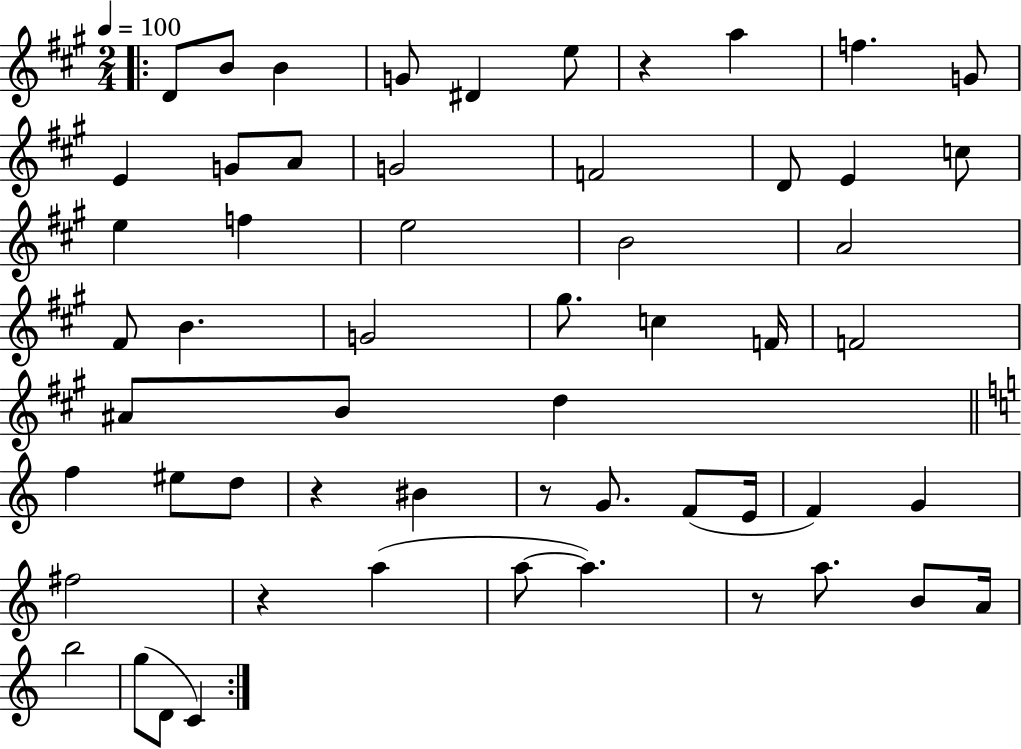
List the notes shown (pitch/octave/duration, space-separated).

D4/e B4/e B4/q G4/e D#4/q E5/e R/q A5/q F5/q. G4/e E4/q G4/e A4/e G4/h F4/h D4/e E4/q C5/e E5/q F5/q E5/h B4/h A4/h F#4/e B4/q. G4/h G#5/e. C5/q F4/s F4/h A#4/e B4/e D5/q F5/q E#5/e D5/e R/q B#4/q R/e G4/e. F4/e E4/s F4/q G4/q F#5/h R/q A5/q A5/e A5/q. R/e A5/e. B4/e A4/s B5/h G5/e D4/e C4/q